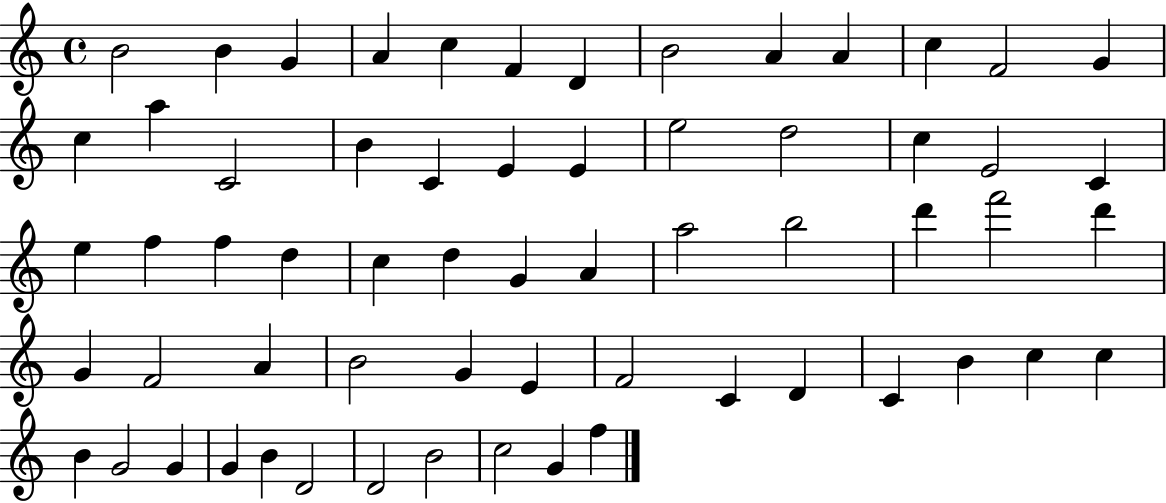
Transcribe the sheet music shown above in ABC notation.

X:1
T:
M:C
L:1/8
K:C
B4 B2 G2 | A2 c2 F2 D2 | B4 A2 A2 | c2 F4 G2 |
c2 a2 C4 | B2 C2 E2 E2 | e4 d4 | c2 E4 C2 |
e2 f2 f2 d2 | c2 d2 G2 A2 | a4 b4 | d'2 f'4 d'2 |
G2 F4 A2 | B4 G2 E2 | F4 C2 D2 | C2 B2 c2 c2 |
B2 G4 G2 | G2 B2 D4 | D4 B4 | c4 G2 f2 |]